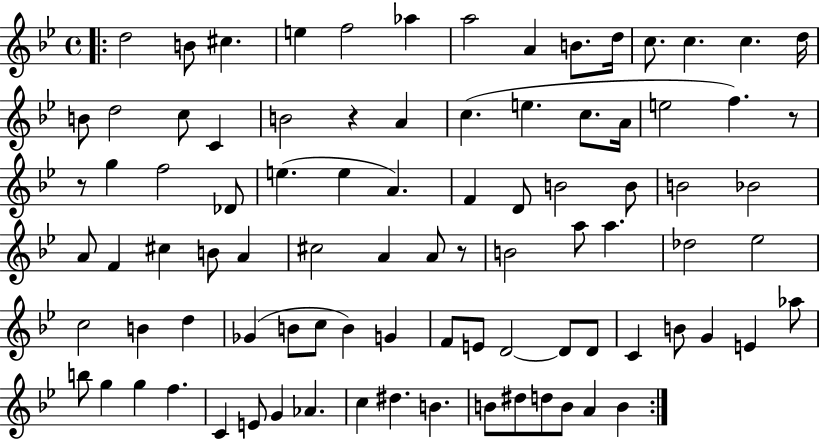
X:1
T:
M:C
L:1/8
K:Bb
|: d4 =B ^c3 | =e2 f4 _a2 | a4 A2 =B3/2 d/2 | c3/2 c3 c3 d/2 |
=B d4 c C2 | =B4 z2 A2 | (c3 =e3 c3/2 A/2 | =e4 f3) z |
z g2 f4 _D | (=e3 =e2 A3) | F2 D =B4 =B | =B4 _B4 |
A F2 ^c2 =B A2 | ^c4 A2 A z | =B4 a a3 | _d4 e4 |
c4 =B2 d2 | (_G2 =B c =B2) =G2 | F =E D4- D D | C2 =B G2 =E2 _a |
=b g2 g2 f3 | C2 =E G2 _A3 | c2 ^d3 =B3 | =B ^d =d =B A2 =B2 :|